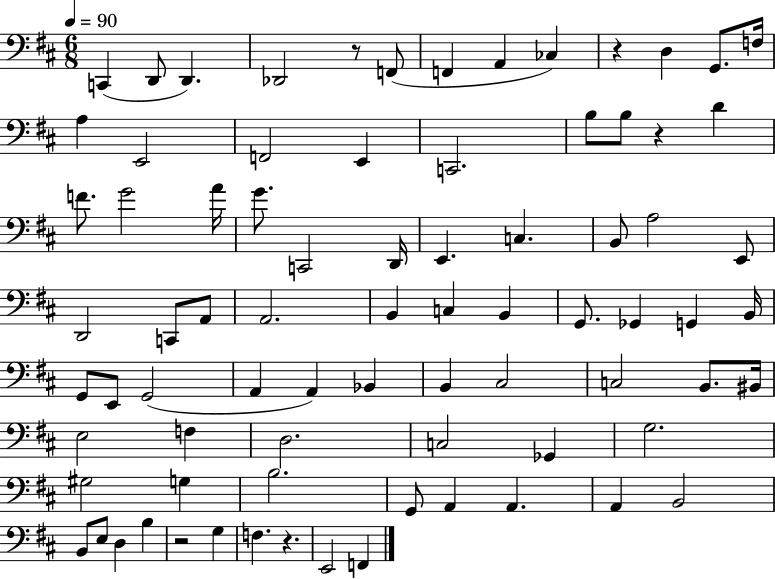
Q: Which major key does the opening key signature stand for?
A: D major